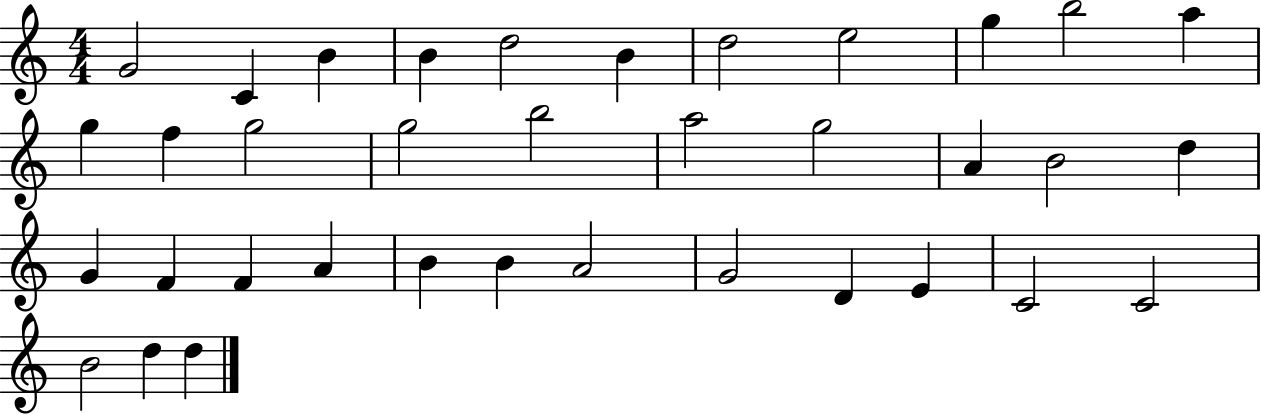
{
  \clef treble
  \numericTimeSignature
  \time 4/4
  \key c \major
  g'2 c'4 b'4 | b'4 d''2 b'4 | d''2 e''2 | g''4 b''2 a''4 | \break g''4 f''4 g''2 | g''2 b''2 | a''2 g''2 | a'4 b'2 d''4 | \break g'4 f'4 f'4 a'4 | b'4 b'4 a'2 | g'2 d'4 e'4 | c'2 c'2 | \break b'2 d''4 d''4 | \bar "|."
}